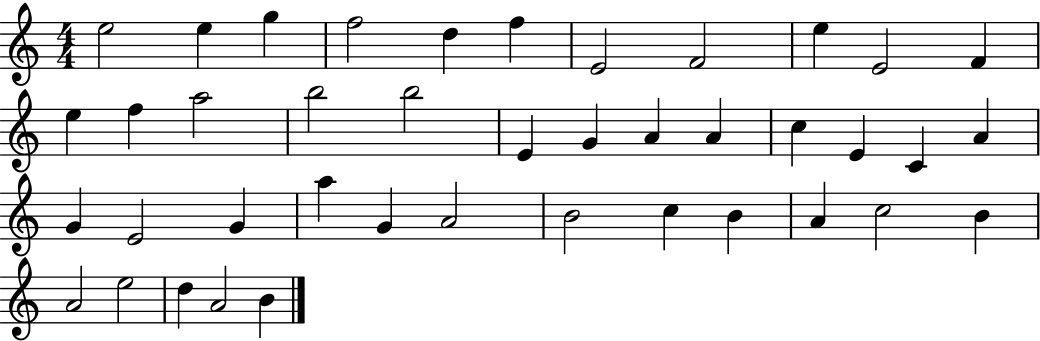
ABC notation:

X:1
T:
M:4/4
L:1/8
K:C
e4 e2 g2 | f4 d2 f2 | E4 F4 | e2 E4 F2 |
e2 f2 a4 | b4 b4 | E2 G2 A2 A2 | c2 E2 C2 A2 |
G2 E4 G2 | a2 G2 A4 | B4 c2 B2 | A2 c4 B2 |
A4 e4 | d2 A4 B2 |]